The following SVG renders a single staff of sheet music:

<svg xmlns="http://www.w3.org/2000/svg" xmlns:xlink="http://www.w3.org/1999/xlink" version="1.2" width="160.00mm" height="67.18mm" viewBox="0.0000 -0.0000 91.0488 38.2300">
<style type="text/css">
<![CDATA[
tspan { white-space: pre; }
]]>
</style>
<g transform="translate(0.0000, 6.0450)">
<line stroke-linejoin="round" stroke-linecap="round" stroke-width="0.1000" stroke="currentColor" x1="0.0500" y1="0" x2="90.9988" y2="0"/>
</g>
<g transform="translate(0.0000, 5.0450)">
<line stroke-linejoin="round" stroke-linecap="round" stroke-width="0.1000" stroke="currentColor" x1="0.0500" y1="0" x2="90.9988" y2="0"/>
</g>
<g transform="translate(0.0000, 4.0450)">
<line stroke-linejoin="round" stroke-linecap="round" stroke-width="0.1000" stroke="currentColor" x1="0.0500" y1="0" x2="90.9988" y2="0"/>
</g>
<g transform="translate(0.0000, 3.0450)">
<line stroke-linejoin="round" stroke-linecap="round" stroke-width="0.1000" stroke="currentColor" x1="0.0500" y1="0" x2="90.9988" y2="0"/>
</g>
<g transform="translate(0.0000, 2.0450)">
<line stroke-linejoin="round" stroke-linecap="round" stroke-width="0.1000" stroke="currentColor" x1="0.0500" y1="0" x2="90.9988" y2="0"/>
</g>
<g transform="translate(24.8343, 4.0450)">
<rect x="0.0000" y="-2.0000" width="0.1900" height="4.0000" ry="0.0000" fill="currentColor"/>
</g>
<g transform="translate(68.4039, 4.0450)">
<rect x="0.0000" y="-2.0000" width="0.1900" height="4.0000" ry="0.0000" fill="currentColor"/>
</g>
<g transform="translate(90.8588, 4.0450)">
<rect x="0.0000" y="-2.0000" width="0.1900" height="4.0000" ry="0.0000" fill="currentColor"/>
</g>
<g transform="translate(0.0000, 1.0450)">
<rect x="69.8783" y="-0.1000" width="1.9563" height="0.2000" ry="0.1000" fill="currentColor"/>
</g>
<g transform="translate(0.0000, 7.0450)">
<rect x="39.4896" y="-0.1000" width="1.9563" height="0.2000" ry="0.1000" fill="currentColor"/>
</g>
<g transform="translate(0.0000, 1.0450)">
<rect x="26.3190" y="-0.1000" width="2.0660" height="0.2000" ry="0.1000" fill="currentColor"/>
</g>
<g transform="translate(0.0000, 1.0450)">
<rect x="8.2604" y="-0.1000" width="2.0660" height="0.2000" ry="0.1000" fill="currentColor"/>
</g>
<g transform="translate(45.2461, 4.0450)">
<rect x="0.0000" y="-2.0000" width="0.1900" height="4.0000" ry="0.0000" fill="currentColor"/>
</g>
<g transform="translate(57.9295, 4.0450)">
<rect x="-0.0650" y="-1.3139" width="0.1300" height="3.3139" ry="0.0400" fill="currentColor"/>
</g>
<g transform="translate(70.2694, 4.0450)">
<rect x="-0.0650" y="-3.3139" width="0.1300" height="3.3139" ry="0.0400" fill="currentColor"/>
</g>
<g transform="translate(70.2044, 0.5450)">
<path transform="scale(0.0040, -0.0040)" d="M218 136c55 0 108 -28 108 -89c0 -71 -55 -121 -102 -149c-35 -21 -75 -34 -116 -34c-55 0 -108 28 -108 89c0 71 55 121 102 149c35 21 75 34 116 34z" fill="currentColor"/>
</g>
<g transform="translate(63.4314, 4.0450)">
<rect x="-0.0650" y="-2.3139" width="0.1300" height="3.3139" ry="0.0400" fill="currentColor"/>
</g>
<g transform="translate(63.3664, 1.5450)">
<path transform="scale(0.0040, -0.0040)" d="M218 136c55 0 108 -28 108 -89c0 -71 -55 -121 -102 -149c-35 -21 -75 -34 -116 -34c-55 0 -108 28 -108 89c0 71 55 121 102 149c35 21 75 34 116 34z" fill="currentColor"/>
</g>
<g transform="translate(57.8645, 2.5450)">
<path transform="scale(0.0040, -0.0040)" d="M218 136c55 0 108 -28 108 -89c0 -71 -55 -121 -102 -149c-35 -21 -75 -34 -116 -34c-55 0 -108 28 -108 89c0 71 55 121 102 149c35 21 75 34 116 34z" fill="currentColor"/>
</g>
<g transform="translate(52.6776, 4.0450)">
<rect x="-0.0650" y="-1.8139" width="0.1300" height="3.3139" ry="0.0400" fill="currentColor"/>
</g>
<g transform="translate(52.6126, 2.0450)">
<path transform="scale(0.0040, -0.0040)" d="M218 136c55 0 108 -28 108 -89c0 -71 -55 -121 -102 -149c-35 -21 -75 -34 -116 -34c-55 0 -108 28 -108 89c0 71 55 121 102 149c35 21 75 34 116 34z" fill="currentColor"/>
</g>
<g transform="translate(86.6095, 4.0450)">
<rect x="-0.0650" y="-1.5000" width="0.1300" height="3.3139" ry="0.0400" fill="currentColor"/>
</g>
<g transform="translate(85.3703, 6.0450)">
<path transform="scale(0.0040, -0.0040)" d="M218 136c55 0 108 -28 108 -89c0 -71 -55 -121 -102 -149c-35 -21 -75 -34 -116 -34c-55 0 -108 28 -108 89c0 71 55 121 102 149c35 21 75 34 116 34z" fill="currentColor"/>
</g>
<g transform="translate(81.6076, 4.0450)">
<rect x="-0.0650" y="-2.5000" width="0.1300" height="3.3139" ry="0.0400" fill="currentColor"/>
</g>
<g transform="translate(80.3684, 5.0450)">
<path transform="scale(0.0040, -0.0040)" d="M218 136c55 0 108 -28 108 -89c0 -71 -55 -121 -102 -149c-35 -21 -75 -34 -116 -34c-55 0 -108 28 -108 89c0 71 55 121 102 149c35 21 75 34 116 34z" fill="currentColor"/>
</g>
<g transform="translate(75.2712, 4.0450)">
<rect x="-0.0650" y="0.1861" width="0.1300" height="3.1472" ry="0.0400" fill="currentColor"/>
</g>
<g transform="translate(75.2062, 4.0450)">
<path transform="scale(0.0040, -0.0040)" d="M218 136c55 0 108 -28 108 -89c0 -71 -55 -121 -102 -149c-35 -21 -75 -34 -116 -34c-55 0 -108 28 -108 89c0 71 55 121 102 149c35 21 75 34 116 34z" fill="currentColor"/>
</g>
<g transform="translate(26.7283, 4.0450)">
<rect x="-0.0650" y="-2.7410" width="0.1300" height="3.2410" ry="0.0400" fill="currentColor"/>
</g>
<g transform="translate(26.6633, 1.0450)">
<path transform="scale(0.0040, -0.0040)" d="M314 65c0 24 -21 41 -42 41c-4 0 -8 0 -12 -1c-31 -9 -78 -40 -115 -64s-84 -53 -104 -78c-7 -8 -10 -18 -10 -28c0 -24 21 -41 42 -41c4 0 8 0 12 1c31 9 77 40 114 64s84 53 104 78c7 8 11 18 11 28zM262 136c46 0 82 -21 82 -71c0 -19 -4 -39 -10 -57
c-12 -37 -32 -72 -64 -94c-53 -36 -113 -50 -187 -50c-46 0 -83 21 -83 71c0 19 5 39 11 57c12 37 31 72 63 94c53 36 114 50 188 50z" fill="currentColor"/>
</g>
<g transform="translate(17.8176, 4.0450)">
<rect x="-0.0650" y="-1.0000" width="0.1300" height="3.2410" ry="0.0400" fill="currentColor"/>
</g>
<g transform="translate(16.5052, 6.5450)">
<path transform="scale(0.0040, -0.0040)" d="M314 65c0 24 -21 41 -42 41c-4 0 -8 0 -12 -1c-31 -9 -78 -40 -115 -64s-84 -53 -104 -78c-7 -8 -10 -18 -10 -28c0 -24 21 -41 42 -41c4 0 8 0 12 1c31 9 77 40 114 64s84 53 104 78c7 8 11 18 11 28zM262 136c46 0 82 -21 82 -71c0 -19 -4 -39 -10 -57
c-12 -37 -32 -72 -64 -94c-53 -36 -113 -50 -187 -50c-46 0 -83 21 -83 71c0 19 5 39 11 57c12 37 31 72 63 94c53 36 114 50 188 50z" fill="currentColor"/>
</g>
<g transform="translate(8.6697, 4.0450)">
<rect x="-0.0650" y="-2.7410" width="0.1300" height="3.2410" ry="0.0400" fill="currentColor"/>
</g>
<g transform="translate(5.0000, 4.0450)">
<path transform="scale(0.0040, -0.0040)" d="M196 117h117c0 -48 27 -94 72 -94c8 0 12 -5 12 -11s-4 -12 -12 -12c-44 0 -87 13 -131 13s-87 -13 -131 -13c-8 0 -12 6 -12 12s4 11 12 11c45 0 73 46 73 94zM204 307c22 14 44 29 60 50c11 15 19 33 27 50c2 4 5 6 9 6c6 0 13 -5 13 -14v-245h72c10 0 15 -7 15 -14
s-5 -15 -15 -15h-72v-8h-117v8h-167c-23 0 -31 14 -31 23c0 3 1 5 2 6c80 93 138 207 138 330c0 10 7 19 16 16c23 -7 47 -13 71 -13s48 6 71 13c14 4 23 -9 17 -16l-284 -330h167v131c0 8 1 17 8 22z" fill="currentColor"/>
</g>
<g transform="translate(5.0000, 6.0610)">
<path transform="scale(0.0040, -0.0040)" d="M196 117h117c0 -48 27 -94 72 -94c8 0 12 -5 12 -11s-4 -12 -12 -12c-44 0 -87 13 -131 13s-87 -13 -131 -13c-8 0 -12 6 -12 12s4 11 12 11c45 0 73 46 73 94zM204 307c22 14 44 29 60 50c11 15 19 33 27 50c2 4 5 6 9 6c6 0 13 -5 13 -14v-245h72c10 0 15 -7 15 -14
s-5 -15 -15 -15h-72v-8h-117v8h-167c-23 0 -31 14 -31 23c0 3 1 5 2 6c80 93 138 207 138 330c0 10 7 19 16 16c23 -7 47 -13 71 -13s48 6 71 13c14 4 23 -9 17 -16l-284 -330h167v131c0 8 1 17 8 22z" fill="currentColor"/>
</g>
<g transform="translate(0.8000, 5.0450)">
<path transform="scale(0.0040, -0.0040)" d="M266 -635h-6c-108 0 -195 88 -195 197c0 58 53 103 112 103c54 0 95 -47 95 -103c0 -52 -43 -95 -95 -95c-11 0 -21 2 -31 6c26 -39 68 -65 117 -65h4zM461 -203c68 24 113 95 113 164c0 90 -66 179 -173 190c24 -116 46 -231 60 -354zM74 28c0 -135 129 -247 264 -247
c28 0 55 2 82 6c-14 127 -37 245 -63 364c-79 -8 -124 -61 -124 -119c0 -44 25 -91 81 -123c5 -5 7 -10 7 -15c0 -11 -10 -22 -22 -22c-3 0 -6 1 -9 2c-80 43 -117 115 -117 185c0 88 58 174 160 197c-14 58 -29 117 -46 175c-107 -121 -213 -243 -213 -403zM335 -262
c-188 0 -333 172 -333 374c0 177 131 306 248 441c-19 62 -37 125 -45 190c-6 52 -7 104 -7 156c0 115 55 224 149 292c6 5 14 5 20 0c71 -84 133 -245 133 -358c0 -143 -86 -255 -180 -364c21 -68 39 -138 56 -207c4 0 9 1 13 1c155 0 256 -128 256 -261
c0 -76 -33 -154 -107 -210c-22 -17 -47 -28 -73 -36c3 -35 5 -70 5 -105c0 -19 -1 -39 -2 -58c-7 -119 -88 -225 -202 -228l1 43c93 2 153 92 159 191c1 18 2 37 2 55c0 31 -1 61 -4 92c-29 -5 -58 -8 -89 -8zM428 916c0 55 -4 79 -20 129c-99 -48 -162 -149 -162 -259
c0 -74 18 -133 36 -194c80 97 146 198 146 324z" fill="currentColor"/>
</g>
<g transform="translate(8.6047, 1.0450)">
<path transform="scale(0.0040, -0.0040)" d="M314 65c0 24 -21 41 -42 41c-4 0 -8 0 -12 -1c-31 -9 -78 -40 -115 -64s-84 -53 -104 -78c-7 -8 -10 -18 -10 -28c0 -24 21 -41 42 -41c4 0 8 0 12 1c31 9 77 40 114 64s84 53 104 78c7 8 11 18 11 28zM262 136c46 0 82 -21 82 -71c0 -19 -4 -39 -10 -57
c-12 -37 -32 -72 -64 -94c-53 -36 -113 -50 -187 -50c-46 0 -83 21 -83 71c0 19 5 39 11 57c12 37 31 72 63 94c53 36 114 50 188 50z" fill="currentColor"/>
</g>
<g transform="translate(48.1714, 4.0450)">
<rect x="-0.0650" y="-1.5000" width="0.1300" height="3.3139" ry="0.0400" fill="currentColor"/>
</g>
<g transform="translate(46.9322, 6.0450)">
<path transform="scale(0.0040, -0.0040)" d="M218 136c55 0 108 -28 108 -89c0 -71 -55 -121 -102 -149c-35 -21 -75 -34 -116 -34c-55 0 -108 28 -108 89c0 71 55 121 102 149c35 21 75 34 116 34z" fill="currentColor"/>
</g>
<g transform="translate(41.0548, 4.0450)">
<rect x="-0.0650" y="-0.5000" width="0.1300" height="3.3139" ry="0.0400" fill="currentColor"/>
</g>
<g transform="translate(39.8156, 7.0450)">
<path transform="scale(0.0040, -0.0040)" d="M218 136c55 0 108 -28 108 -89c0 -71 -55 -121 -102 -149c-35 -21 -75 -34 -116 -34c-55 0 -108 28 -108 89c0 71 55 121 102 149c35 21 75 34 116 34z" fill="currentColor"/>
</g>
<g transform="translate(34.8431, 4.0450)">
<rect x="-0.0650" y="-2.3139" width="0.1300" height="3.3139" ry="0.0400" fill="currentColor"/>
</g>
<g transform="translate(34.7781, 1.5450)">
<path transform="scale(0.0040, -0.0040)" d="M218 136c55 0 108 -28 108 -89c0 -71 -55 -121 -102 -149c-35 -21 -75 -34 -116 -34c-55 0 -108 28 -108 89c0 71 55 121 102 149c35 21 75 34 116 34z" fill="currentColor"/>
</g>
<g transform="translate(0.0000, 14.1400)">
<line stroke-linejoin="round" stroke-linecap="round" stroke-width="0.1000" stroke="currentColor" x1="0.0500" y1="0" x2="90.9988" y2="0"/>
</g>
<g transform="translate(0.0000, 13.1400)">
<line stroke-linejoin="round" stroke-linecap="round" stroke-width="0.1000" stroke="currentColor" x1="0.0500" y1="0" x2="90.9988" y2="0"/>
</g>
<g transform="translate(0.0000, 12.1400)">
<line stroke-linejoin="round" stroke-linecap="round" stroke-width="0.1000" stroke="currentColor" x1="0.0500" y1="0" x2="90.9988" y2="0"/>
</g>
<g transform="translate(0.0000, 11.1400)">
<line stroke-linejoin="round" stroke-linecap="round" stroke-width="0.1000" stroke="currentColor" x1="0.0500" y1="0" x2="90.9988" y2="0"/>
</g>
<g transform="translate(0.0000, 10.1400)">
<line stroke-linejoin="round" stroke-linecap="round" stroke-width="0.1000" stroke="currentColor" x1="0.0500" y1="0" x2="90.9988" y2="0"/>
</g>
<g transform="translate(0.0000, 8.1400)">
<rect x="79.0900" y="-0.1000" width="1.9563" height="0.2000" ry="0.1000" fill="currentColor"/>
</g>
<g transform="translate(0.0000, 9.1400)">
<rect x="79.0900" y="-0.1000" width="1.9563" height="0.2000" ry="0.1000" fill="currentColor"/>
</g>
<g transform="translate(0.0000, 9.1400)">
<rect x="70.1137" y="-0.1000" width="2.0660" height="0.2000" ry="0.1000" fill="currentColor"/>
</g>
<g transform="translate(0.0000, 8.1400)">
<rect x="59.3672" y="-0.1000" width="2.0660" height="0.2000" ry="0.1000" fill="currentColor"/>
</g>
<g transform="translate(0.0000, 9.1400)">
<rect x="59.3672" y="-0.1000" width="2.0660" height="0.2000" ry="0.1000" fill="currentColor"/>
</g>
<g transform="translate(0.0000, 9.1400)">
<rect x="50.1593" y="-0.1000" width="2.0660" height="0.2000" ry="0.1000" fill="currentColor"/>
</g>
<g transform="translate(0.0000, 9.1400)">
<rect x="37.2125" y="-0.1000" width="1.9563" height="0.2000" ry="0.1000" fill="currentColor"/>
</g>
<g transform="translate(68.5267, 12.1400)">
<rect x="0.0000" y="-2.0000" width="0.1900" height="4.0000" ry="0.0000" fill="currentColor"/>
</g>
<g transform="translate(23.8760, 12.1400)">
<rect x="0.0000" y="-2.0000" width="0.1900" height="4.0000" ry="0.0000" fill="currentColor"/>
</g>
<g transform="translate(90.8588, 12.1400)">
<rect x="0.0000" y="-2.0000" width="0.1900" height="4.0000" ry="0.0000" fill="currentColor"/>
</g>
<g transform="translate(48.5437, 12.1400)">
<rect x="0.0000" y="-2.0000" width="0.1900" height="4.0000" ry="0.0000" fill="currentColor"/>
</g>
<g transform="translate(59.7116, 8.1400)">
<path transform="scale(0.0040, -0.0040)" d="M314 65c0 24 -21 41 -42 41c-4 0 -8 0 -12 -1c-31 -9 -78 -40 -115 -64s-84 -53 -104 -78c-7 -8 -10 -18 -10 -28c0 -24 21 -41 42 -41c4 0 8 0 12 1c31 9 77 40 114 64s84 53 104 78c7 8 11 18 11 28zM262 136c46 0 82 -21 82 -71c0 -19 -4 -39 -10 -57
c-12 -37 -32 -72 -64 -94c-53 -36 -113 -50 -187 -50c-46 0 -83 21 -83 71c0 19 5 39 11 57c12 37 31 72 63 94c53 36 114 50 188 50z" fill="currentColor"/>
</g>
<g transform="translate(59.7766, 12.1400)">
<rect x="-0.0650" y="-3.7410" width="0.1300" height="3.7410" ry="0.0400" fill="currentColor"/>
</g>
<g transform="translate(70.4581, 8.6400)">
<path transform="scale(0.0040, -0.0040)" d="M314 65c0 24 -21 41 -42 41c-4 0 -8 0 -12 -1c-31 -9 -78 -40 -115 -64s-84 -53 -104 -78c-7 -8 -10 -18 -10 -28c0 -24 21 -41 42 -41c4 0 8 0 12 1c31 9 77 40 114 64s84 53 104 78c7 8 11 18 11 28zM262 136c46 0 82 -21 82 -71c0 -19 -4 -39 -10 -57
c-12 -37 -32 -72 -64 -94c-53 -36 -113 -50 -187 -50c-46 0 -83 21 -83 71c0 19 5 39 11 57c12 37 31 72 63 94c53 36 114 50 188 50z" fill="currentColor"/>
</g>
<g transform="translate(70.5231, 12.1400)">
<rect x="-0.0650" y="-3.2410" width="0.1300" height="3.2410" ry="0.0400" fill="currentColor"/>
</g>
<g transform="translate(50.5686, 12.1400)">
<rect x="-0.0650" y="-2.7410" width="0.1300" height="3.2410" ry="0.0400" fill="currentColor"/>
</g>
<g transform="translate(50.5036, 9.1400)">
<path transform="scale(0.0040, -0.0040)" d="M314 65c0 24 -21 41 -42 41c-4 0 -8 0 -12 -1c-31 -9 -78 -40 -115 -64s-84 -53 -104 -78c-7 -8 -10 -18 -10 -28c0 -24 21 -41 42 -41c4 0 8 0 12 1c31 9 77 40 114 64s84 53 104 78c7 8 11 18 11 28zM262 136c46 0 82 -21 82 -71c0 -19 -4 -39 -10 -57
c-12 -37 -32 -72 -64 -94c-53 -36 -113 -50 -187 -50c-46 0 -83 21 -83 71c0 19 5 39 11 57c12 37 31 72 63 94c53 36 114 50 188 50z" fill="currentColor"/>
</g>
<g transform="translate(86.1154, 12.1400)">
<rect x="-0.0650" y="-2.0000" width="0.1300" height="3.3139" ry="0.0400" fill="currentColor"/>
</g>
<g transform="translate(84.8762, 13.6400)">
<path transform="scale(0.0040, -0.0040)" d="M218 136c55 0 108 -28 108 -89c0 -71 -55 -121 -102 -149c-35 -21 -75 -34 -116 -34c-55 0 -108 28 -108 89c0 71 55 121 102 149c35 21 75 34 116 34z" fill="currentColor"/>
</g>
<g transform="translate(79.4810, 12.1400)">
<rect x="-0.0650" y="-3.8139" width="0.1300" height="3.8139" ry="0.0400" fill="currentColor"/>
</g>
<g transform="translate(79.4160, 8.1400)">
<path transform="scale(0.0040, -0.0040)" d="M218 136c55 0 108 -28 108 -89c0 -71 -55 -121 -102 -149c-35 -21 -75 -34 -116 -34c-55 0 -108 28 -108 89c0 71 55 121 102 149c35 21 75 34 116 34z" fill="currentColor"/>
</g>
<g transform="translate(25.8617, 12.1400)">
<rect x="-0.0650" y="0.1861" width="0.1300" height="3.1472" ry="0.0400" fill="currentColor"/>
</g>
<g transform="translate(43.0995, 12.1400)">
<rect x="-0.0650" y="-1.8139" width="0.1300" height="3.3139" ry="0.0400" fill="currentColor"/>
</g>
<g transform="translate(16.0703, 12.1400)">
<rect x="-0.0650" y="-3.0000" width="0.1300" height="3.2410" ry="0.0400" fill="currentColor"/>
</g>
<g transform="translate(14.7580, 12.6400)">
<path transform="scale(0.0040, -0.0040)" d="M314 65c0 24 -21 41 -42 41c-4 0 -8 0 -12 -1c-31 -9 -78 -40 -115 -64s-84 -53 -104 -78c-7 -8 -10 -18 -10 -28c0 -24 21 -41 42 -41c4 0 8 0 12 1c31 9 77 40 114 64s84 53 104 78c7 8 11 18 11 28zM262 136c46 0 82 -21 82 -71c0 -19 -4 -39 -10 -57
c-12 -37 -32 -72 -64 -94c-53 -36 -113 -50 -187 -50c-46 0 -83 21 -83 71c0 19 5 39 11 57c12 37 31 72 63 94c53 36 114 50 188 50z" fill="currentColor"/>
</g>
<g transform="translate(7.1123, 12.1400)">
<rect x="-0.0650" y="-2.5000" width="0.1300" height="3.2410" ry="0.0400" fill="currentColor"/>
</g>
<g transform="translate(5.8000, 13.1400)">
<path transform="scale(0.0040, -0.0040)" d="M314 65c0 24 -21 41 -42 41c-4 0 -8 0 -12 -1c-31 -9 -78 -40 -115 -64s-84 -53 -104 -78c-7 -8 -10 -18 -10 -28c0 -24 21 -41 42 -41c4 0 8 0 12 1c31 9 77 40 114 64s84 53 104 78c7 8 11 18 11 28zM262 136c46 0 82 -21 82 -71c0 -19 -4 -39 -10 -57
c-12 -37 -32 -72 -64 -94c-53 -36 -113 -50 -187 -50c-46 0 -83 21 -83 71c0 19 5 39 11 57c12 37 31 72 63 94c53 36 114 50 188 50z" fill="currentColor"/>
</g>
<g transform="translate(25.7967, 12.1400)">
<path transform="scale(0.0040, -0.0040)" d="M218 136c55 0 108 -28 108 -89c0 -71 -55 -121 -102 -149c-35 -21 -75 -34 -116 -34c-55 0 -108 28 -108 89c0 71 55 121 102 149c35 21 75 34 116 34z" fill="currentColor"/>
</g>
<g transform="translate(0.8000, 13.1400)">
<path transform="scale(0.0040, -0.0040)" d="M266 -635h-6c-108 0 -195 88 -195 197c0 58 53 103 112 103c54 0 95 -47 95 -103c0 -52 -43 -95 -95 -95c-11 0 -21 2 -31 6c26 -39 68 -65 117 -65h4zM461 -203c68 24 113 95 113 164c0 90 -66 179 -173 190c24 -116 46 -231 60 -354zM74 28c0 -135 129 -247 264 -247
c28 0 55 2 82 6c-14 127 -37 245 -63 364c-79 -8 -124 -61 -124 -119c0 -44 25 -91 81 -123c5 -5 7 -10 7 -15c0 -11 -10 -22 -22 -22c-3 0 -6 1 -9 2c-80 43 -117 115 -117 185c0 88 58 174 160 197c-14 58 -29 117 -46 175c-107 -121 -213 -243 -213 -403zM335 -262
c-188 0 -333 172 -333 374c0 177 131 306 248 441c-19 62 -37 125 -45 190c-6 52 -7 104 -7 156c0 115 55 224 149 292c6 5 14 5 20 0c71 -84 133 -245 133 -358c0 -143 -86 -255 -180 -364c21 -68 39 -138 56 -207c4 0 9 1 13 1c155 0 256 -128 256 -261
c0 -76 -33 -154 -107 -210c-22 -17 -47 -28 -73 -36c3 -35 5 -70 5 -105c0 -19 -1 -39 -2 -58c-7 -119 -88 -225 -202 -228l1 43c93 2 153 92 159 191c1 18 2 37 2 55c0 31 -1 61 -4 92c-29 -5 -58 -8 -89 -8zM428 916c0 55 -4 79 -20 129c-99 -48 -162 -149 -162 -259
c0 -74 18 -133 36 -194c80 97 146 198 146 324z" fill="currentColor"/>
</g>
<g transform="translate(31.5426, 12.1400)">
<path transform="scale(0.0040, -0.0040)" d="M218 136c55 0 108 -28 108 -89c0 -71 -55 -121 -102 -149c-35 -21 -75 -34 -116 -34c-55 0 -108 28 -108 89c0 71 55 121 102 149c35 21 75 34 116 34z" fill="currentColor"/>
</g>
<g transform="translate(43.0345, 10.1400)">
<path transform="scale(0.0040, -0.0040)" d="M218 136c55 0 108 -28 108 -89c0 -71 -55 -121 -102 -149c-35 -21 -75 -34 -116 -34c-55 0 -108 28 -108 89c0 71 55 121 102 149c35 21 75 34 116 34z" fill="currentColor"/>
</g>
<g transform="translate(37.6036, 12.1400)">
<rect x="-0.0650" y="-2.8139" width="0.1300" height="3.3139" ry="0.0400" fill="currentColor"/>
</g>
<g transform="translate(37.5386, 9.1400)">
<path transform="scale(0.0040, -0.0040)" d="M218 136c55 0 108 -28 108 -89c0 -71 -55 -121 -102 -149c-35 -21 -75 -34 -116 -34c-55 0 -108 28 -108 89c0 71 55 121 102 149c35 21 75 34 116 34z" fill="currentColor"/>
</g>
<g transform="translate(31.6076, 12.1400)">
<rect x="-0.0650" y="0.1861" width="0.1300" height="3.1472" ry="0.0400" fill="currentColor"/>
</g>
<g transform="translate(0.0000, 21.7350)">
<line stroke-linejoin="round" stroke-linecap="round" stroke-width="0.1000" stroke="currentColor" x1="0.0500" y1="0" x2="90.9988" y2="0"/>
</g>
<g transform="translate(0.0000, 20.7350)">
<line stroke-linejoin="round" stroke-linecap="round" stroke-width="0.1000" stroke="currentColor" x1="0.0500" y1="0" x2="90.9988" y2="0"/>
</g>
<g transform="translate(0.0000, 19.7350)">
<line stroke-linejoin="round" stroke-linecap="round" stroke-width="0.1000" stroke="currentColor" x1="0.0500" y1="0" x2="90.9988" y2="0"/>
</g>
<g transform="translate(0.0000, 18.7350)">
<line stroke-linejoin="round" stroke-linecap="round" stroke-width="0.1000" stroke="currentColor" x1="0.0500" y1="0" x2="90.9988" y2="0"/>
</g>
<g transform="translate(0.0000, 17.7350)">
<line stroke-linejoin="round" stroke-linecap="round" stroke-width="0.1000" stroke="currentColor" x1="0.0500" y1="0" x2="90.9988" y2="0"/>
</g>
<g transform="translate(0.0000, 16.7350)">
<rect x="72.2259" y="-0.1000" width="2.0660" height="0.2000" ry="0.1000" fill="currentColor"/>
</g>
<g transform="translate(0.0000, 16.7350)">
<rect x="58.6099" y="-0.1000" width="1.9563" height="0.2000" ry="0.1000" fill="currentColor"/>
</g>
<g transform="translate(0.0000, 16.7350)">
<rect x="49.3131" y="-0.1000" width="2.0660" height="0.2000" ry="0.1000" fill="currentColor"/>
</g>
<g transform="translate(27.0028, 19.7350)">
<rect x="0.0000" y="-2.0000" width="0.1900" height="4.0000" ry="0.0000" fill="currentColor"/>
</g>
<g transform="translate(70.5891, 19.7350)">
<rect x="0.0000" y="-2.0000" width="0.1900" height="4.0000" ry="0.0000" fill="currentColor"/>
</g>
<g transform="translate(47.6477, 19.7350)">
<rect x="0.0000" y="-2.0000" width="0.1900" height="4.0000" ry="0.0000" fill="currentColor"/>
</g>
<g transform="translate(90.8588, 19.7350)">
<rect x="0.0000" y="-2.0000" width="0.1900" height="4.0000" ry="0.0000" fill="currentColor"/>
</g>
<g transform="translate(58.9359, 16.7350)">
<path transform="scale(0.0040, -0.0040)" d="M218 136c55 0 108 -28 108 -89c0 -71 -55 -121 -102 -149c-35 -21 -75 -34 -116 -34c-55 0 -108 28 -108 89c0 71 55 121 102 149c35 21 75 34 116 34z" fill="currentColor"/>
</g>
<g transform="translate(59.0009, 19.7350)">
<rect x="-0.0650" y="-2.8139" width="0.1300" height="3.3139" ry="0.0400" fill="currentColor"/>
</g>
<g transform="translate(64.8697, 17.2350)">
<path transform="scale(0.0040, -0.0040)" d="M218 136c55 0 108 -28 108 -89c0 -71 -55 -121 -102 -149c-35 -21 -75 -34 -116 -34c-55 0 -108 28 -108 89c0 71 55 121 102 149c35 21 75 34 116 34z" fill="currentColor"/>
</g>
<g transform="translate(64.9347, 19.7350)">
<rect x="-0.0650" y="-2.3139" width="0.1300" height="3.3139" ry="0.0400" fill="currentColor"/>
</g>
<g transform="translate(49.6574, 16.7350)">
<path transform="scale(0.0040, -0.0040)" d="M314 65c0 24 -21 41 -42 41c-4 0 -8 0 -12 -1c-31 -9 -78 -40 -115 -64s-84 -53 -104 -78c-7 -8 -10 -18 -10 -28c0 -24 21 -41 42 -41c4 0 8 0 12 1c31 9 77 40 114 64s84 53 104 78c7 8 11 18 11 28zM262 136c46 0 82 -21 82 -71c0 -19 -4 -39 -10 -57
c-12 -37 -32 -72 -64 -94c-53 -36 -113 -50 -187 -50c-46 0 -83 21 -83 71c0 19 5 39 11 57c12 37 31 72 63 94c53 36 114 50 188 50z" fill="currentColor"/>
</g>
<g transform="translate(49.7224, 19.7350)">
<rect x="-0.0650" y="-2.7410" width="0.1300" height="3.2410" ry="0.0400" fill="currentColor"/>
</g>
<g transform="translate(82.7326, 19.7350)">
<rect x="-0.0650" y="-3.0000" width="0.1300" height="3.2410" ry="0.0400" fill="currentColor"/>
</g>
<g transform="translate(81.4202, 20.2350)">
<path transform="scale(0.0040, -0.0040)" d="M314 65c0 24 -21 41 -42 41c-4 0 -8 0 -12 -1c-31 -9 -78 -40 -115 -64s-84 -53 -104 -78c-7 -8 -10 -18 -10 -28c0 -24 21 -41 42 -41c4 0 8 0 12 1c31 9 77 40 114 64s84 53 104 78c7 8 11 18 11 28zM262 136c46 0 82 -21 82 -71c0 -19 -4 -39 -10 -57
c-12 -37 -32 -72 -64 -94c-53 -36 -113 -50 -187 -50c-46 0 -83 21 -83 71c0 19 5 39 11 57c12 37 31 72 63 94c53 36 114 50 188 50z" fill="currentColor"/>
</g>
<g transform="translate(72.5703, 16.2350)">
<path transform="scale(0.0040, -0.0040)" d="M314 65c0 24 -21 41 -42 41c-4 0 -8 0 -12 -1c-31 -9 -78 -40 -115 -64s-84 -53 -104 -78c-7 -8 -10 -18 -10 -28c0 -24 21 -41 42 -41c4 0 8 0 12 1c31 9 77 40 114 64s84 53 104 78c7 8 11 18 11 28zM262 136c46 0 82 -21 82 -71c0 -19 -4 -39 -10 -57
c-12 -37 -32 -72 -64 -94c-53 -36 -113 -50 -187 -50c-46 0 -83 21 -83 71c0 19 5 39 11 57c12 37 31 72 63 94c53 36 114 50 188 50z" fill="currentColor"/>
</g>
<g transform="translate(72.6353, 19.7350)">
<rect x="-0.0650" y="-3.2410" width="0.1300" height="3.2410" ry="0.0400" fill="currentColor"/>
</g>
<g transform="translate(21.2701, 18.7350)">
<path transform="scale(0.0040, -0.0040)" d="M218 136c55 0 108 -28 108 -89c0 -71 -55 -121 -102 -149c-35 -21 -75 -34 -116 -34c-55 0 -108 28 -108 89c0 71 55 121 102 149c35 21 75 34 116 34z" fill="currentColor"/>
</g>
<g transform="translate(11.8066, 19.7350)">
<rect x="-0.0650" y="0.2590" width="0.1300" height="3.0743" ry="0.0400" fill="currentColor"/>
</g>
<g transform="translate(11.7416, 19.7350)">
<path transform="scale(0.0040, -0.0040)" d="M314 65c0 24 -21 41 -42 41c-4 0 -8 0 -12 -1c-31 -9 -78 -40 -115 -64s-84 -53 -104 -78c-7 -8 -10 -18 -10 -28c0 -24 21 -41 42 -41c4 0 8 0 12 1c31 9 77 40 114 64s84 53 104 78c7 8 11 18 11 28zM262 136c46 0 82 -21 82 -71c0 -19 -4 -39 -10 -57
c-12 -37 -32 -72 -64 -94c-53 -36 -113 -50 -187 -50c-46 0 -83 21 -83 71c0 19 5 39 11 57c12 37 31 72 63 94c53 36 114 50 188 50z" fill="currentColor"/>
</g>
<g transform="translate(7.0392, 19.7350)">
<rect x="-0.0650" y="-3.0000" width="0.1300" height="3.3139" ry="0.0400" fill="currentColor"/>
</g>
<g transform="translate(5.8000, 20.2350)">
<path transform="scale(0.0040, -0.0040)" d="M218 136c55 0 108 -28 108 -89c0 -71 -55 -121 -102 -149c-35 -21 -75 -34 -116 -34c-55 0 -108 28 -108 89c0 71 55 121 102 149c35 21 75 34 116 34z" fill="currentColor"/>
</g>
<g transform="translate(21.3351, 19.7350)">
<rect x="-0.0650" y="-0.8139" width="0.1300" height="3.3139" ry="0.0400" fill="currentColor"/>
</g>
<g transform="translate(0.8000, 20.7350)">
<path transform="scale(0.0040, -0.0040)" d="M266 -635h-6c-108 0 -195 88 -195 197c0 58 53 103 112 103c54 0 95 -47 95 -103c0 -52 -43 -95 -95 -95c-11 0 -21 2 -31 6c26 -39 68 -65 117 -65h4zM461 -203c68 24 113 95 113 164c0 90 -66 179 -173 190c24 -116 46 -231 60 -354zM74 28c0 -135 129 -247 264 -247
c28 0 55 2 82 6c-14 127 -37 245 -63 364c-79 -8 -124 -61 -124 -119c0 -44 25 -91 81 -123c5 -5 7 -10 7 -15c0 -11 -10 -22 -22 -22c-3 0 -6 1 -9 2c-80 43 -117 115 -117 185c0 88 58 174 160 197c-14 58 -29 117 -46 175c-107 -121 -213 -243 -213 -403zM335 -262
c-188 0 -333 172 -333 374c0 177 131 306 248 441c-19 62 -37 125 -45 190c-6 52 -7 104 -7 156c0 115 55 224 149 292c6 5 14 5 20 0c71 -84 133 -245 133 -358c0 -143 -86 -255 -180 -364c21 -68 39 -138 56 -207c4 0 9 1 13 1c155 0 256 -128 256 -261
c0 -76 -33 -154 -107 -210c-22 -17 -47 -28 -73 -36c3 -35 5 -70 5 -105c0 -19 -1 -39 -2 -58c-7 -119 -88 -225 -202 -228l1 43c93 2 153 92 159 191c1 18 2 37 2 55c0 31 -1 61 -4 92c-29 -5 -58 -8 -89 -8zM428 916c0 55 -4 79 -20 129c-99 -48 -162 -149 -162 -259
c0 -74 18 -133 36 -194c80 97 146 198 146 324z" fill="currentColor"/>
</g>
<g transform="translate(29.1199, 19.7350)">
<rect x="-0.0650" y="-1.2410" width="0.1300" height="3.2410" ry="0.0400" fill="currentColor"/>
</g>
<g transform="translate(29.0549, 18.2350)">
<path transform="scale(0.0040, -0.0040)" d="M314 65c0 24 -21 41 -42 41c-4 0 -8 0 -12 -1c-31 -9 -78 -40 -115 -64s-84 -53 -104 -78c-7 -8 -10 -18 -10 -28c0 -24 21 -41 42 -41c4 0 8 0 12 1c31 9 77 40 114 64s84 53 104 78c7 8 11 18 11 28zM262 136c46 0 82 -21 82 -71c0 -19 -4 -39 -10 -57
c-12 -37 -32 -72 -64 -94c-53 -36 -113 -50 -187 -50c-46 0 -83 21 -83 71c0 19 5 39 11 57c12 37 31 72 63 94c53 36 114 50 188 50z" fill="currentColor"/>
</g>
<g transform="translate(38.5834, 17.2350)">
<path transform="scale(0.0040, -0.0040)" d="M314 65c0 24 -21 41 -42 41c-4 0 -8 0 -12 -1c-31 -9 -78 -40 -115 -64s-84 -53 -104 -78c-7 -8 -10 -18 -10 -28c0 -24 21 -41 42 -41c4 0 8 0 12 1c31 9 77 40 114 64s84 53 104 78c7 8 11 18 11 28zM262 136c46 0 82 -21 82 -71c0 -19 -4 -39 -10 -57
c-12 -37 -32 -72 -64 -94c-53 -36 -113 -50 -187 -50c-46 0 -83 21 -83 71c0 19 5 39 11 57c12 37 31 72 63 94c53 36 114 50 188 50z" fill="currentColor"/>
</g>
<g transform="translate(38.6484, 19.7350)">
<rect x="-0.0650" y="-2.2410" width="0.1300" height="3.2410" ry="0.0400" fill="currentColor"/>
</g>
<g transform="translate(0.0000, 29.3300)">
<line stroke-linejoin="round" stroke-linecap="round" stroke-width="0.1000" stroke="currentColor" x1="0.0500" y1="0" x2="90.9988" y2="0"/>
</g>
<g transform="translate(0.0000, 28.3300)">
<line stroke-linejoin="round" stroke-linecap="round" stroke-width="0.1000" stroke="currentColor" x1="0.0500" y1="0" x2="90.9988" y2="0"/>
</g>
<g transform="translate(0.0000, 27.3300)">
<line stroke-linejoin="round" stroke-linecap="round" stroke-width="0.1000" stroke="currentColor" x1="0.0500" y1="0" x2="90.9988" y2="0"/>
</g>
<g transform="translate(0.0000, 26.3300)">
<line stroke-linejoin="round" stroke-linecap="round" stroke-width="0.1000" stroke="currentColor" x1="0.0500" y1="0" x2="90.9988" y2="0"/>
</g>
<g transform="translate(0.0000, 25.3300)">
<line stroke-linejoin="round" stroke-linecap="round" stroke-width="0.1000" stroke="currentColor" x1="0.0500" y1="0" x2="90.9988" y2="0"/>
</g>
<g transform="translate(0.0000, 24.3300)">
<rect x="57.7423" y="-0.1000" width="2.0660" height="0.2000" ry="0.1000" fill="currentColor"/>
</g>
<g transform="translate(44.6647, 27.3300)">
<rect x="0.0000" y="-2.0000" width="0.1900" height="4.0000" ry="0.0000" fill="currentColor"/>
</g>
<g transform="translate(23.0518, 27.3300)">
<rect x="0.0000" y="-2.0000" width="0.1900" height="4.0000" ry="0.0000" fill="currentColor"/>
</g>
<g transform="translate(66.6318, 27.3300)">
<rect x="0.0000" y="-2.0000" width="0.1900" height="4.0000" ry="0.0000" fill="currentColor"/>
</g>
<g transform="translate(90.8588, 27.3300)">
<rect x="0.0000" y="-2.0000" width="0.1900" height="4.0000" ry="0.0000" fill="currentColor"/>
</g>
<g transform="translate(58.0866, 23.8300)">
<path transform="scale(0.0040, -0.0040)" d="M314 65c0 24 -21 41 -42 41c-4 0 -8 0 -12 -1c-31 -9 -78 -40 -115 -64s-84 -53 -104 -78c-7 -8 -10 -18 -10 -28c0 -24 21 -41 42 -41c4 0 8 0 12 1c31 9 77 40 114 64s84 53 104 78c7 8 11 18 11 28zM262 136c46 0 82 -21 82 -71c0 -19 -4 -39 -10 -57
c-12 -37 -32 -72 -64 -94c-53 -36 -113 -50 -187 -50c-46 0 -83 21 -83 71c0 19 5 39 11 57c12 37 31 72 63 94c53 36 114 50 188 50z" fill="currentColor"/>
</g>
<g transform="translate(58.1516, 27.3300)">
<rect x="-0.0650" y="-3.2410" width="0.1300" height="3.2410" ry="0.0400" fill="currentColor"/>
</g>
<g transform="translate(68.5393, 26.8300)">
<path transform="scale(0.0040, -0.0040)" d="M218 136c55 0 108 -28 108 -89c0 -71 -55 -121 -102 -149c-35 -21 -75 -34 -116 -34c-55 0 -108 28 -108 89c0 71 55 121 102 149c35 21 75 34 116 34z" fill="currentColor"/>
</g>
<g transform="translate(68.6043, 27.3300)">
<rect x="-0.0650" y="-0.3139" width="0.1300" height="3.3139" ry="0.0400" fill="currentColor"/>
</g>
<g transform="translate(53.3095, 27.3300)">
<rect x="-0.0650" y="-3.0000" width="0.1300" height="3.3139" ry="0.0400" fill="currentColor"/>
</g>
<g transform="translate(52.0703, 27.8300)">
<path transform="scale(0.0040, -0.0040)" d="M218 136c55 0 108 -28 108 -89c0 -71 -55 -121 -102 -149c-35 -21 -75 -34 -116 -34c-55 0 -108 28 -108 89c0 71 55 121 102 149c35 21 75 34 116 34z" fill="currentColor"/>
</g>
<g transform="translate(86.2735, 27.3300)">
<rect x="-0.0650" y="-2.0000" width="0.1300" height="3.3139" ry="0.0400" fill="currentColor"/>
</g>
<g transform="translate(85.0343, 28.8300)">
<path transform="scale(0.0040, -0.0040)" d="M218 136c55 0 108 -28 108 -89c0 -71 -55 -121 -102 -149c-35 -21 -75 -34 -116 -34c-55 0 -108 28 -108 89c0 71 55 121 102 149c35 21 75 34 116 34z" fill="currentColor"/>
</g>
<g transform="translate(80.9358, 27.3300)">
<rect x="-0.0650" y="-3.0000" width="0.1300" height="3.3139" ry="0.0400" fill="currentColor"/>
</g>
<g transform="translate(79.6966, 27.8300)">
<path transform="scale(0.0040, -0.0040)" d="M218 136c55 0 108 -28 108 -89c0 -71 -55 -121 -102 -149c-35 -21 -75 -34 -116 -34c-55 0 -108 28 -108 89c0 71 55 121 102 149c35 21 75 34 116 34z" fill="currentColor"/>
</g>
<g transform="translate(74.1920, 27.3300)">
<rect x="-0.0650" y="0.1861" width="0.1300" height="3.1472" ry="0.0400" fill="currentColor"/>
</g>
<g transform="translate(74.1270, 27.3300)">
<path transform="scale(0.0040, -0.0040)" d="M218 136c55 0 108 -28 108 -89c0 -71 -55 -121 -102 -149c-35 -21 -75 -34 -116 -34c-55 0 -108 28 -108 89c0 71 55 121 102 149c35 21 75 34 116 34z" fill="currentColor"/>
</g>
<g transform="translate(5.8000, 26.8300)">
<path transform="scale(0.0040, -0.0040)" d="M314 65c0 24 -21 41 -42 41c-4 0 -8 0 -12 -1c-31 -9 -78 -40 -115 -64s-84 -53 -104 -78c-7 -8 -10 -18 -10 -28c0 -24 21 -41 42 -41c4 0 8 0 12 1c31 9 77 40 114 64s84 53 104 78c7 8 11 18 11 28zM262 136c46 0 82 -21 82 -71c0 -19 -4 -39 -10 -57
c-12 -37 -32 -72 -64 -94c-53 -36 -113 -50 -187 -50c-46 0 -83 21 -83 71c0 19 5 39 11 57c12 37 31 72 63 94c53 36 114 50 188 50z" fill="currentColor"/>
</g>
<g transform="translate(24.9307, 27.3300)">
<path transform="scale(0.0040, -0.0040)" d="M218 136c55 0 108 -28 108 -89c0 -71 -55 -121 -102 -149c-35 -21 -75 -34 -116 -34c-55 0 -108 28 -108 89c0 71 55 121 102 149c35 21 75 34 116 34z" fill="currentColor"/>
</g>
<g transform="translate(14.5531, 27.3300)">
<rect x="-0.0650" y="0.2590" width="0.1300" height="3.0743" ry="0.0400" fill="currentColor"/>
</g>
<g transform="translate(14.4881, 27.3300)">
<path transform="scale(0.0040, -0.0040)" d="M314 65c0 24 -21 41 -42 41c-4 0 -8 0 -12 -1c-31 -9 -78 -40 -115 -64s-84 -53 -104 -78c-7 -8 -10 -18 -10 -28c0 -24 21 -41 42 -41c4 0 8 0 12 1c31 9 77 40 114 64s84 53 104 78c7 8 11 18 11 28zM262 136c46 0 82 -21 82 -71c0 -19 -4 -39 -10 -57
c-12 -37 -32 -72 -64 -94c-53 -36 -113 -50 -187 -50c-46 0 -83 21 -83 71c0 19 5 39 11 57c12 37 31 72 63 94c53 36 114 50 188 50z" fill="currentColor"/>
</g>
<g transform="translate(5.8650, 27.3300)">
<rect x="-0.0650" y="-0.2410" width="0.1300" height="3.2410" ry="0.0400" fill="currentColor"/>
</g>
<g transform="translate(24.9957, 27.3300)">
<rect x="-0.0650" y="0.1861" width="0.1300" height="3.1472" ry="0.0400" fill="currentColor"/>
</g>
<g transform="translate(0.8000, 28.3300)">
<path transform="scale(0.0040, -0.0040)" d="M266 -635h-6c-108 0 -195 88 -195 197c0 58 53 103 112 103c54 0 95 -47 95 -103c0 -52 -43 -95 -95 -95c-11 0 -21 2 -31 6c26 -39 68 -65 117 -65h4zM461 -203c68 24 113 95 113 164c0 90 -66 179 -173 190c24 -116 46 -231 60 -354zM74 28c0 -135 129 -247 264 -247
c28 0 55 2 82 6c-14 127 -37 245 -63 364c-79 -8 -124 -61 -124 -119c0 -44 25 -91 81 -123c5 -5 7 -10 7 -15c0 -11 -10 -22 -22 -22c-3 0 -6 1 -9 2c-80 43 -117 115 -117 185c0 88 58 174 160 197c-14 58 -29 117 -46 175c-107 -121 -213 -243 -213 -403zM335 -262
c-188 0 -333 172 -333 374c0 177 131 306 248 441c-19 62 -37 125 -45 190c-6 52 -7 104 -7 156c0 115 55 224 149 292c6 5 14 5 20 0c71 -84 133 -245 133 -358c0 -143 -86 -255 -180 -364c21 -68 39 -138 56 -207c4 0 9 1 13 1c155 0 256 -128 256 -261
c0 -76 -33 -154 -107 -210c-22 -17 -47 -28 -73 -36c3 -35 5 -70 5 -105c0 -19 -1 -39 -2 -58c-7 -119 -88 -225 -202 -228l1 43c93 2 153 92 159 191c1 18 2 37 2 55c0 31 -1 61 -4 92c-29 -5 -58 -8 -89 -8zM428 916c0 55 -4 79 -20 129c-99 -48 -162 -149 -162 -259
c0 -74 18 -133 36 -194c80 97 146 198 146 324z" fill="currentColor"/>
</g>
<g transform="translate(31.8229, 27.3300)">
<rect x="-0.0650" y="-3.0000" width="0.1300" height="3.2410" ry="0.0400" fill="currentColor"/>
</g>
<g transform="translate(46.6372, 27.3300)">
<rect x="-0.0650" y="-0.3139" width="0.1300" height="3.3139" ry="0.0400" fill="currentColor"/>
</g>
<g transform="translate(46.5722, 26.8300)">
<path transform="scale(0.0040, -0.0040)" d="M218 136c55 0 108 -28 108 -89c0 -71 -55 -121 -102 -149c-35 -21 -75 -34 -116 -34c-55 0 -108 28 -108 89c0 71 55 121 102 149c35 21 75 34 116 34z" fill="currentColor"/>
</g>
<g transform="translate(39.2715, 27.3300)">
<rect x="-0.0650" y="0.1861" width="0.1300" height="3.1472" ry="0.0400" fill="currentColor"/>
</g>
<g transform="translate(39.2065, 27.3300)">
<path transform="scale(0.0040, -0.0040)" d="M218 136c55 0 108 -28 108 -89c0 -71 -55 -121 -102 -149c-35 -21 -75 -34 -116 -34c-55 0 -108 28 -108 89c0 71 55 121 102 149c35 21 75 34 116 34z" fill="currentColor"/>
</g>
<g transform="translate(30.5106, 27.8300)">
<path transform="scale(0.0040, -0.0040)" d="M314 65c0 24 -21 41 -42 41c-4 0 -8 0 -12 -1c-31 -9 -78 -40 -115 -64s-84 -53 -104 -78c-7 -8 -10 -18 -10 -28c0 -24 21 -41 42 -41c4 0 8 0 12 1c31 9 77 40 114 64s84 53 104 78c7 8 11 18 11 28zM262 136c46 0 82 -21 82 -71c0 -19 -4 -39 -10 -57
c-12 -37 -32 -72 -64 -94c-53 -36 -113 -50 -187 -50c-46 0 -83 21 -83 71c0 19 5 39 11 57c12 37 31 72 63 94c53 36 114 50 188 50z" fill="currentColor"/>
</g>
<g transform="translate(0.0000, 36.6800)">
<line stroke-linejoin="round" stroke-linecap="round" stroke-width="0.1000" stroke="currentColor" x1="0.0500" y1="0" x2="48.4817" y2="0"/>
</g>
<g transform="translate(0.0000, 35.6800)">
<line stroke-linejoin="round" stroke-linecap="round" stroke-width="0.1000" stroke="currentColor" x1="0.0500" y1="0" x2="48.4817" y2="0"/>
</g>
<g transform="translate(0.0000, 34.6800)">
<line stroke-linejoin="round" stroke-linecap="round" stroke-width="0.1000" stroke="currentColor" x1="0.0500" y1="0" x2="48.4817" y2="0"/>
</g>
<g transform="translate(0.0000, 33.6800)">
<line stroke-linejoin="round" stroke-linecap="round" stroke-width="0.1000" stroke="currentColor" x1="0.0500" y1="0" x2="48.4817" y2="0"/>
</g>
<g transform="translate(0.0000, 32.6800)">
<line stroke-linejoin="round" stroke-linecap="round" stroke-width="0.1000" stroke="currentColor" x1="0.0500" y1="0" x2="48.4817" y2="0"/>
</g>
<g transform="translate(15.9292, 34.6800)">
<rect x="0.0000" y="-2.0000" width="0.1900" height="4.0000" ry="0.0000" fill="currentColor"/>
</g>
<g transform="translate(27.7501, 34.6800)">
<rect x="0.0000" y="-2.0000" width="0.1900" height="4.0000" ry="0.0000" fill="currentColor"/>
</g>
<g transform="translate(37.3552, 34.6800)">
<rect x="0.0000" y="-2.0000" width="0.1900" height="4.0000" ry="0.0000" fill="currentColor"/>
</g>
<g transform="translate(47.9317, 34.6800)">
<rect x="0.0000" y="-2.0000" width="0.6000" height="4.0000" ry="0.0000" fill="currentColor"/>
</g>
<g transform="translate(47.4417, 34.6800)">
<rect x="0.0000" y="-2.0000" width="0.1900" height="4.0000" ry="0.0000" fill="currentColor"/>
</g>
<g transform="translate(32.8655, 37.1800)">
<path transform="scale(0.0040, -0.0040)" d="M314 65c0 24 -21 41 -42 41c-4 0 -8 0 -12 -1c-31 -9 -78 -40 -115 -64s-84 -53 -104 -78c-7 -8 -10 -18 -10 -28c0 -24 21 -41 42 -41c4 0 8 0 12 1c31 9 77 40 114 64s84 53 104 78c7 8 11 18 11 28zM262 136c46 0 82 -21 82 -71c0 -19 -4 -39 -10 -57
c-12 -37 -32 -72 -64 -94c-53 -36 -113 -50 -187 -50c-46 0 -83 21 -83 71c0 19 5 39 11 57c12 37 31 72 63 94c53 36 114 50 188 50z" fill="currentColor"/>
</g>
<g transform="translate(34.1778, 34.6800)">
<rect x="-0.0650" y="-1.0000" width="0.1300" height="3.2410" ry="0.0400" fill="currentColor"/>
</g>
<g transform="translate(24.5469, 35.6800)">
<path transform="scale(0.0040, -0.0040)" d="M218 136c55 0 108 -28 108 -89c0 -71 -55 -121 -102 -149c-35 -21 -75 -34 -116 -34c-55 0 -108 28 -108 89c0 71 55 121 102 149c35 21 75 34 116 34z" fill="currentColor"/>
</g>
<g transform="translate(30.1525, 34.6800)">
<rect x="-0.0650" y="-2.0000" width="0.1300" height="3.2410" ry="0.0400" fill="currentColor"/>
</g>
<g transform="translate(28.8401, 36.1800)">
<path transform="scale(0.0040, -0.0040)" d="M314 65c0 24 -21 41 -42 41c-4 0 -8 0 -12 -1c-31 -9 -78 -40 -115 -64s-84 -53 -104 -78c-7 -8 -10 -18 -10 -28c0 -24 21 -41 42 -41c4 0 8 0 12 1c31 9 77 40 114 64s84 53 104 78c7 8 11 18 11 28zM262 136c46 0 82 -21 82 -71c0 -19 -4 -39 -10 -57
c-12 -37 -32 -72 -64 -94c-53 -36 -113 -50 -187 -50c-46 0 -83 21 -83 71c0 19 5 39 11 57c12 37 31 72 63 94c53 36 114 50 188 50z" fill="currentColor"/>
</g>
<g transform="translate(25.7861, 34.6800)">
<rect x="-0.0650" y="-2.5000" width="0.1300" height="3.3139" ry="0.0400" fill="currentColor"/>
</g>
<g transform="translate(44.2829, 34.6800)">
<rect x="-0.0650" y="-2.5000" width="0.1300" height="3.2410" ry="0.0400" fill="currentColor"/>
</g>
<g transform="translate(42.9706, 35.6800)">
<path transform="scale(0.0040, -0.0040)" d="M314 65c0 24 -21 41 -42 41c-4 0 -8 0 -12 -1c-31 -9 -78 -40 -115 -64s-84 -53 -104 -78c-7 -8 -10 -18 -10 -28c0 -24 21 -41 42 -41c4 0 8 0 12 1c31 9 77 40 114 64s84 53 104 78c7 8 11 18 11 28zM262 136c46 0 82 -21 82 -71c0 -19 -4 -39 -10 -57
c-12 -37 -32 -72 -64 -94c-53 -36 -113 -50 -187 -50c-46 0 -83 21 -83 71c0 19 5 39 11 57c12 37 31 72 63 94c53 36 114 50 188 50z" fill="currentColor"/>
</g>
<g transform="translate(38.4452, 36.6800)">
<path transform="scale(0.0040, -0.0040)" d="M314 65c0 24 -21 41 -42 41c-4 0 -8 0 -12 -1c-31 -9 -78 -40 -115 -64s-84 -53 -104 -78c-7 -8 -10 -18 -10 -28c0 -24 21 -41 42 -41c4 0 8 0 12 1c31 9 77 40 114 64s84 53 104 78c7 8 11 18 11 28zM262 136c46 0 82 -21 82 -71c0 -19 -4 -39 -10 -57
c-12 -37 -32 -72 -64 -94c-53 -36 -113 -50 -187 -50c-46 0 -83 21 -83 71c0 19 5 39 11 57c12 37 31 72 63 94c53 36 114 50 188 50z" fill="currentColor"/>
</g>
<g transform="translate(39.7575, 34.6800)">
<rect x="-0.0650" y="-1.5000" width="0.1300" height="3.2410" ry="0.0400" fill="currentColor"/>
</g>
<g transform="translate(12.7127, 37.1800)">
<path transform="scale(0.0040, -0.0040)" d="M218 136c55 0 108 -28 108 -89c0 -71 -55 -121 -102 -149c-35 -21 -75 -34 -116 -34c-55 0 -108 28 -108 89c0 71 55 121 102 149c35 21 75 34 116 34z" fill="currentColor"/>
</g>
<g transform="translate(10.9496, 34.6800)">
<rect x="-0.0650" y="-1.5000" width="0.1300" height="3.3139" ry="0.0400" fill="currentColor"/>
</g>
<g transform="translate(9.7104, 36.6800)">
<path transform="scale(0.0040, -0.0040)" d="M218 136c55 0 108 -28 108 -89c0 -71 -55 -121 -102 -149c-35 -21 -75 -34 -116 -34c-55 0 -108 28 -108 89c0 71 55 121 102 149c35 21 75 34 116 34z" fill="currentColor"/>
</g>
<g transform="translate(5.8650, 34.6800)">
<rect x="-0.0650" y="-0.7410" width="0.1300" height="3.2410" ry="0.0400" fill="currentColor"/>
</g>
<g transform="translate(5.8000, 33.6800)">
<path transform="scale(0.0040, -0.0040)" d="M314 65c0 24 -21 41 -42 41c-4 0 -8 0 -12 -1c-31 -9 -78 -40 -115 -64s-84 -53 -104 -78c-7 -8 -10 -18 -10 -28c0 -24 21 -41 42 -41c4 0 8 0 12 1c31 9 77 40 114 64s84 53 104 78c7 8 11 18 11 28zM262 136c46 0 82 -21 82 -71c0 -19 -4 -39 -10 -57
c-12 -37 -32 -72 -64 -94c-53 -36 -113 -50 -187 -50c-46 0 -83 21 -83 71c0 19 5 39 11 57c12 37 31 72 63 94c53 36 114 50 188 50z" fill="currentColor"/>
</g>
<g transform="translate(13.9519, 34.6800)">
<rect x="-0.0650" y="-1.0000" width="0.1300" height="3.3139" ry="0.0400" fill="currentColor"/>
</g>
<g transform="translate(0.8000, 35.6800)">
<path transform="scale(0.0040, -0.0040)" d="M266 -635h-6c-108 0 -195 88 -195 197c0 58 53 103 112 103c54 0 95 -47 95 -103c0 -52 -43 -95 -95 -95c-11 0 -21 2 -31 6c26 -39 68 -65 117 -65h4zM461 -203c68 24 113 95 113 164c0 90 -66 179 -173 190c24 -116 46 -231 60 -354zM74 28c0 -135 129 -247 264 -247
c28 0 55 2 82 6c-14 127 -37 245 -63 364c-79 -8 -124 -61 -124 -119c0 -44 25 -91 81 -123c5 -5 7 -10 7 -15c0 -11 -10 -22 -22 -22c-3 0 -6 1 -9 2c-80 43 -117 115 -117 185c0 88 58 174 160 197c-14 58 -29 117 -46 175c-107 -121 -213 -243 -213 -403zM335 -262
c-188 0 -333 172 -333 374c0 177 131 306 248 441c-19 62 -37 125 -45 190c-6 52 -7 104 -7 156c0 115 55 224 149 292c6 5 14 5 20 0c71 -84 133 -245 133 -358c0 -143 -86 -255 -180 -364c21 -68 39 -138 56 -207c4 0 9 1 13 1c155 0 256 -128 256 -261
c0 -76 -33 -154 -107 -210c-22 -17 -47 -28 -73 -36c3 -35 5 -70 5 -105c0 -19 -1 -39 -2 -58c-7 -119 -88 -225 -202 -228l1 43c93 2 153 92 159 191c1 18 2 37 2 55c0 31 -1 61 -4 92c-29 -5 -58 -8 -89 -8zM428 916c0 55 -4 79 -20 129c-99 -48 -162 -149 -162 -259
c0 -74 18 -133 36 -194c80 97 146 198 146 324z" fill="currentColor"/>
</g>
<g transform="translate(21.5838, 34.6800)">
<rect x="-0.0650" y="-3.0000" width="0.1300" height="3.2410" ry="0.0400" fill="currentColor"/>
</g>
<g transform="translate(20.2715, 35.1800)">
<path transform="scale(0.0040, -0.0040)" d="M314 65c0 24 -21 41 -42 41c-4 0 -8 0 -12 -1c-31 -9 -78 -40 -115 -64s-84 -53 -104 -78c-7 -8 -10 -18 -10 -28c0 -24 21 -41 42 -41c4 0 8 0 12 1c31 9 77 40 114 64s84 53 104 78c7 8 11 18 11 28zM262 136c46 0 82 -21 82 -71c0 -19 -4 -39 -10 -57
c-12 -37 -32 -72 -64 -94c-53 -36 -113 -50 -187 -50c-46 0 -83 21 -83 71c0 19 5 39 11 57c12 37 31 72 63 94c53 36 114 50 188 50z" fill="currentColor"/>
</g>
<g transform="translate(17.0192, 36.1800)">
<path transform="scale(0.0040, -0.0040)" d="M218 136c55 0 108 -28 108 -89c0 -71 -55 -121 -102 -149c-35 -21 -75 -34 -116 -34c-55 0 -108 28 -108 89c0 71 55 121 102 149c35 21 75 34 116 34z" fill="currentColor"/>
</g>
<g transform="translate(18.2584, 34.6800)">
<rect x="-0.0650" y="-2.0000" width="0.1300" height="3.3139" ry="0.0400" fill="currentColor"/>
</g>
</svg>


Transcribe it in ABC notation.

X:1
T:
M:4/4
L:1/8
K:C
a4 D4 | a4 g2 C2 | E2 f2 e2 g2 | b2 B2 G2 E2 |
G4 A4 | B2 B2 a2 f2 | a4 c'4 | b4 c'2 F2 |
A2 B4 d2 | e4 g4 | a4 a2 g2 | b4 A4 |
c4 B4 | B2 A4 B2 | c2 A2 b4 | c2 B2 A2 F2 |
d4 E2 D2 | F2 A4 G2 | F4 D4 | E4 G4 |]